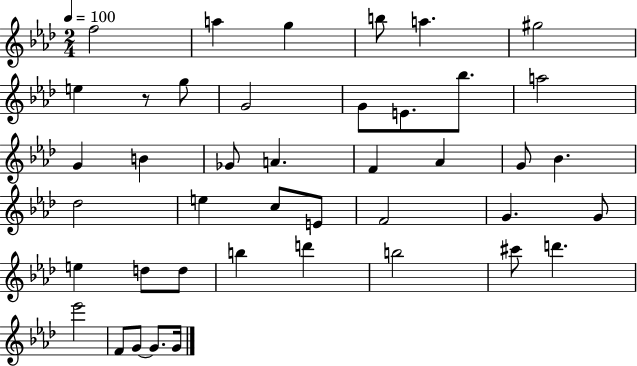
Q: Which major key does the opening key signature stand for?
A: Ab major